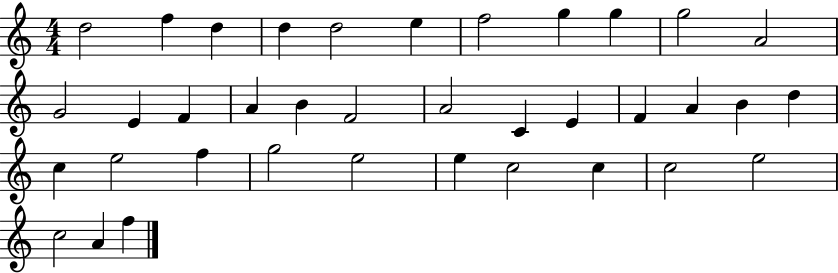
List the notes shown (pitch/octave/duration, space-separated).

D5/h F5/q D5/q D5/q D5/h E5/q F5/h G5/q G5/q G5/h A4/h G4/h E4/q F4/q A4/q B4/q F4/h A4/h C4/q E4/q F4/q A4/q B4/q D5/q C5/q E5/h F5/q G5/h E5/h E5/q C5/h C5/q C5/h E5/h C5/h A4/q F5/q